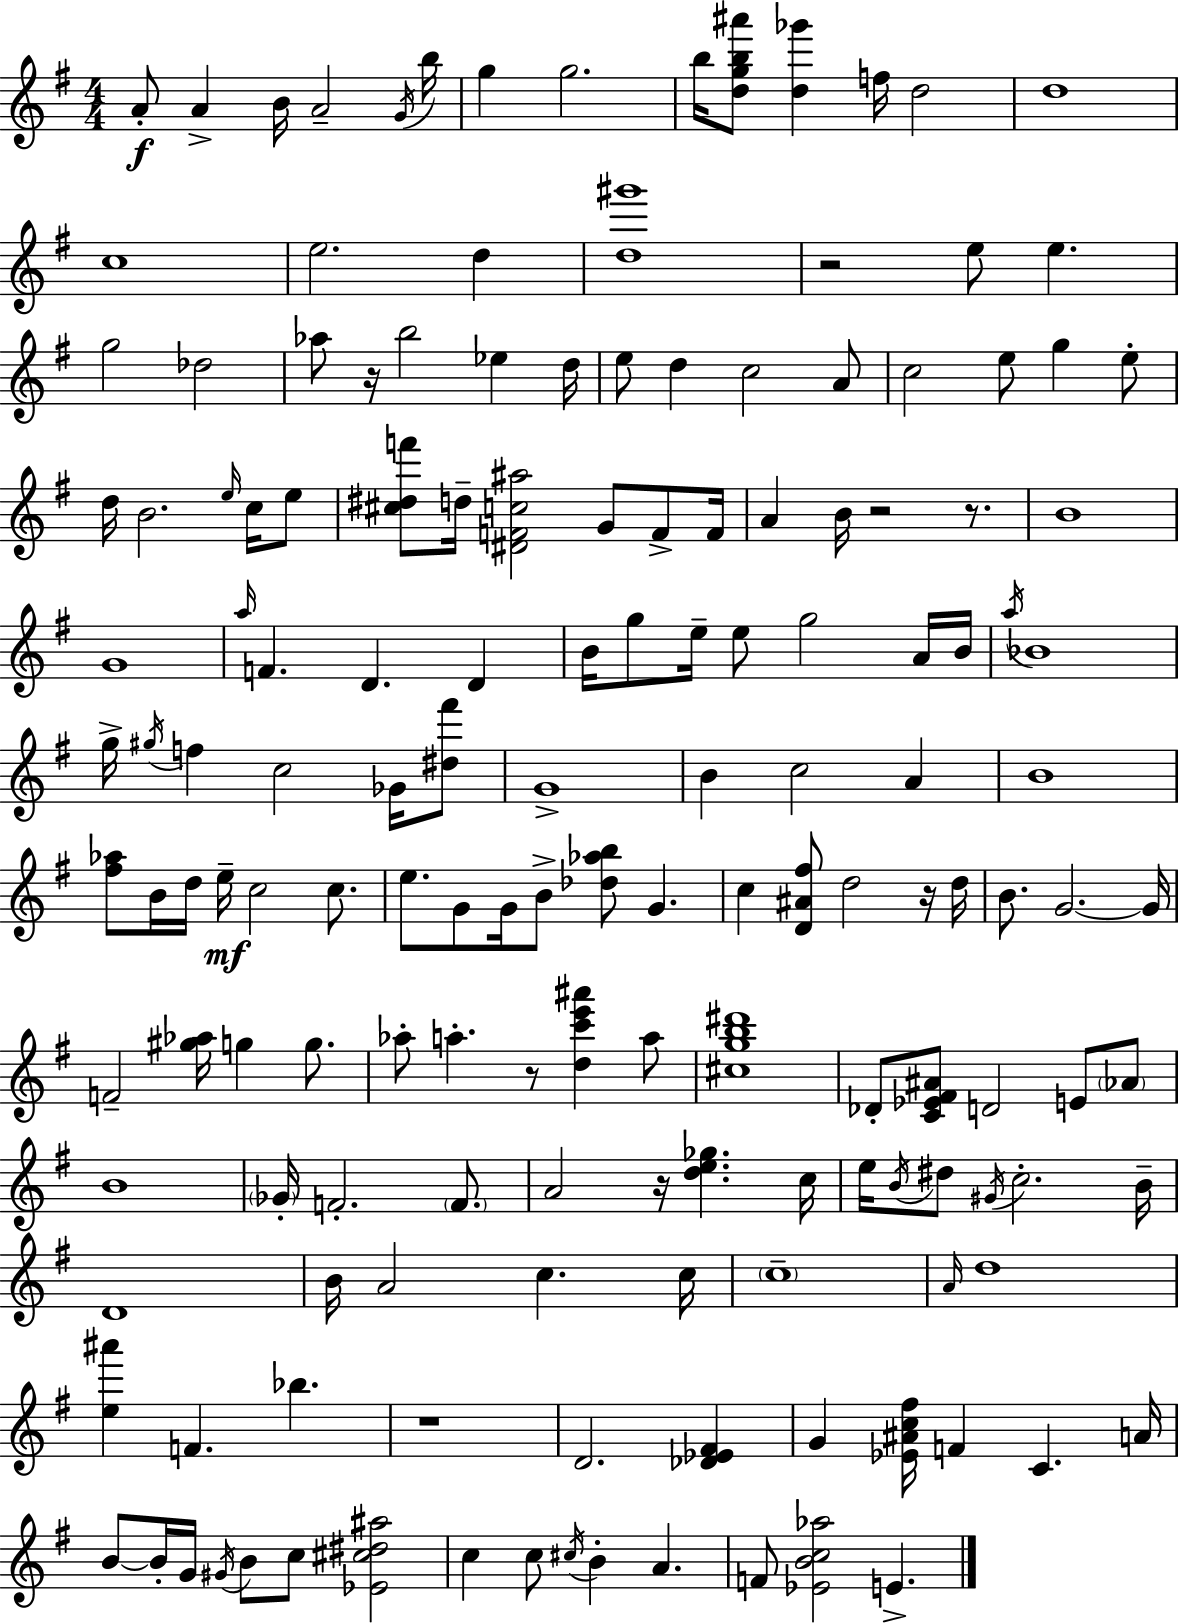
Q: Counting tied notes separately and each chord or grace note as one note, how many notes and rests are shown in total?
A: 160